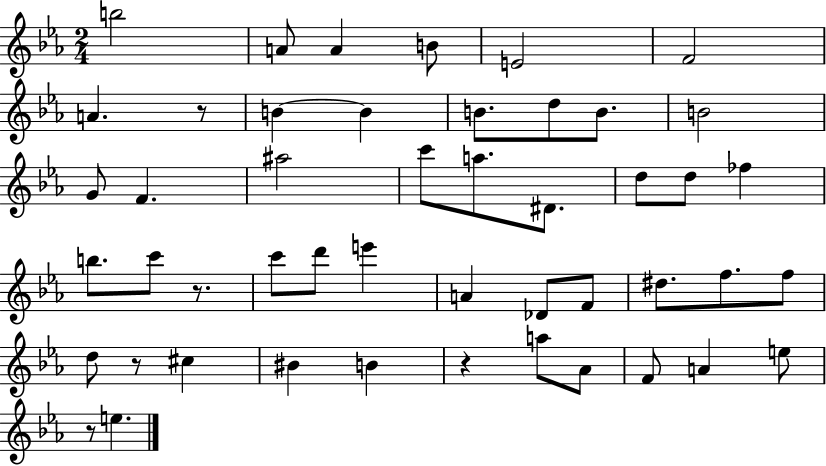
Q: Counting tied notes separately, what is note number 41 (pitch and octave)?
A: A4